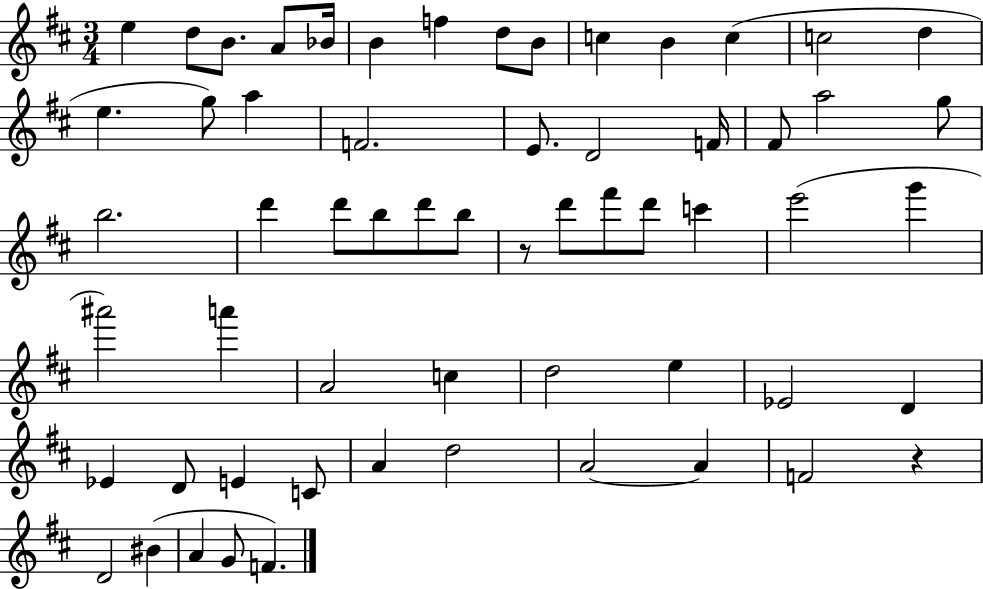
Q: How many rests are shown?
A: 2